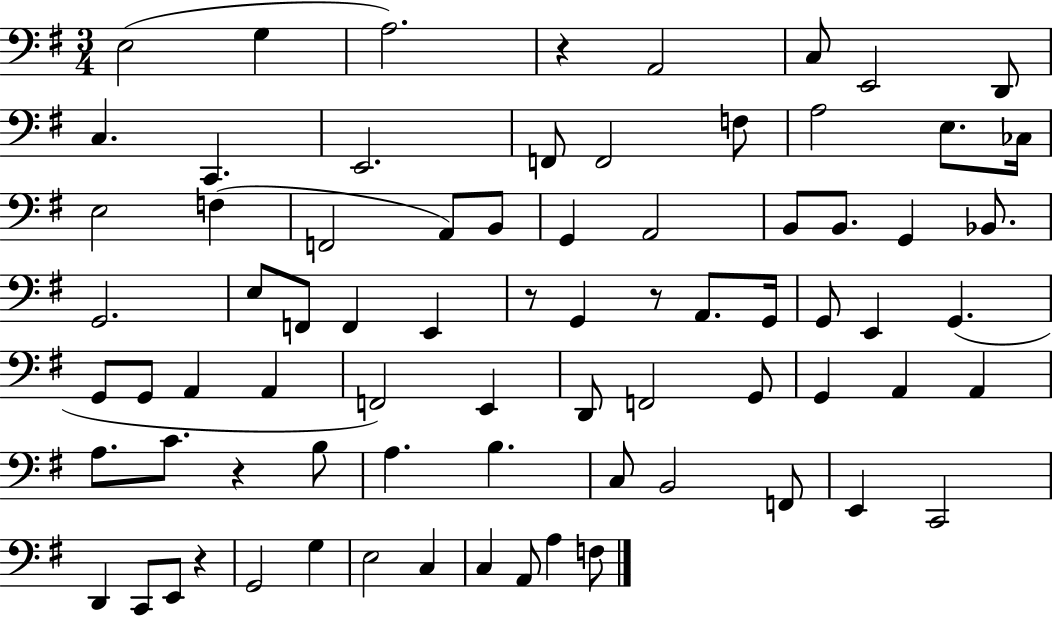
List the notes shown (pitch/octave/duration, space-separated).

E3/h G3/q A3/h. R/q A2/h C3/e E2/h D2/e C3/q. C2/q. E2/h. F2/e F2/h F3/e A3/h E3/e. Cb3/s E3/h F3/q F2/h A2/e B2/e G2/q A2/h B2/e B2/e. G2/q Bb2/e. G2/h. E3/e F2/e F2/q E2/q R/e G2/q R/e A2/e. G2/s G2/e E2/q G2/q. G2/e G2/e A2/q A2/q F2/h E2/q D2/e F2/h G2/e G2/q A2/q A2/q A3/e. C4/e. R/q B3/e A3/q. B3/q. C3/e B2/h F2/e E2/q C2/h D2/q C2/e E2/e R/q G2/h G3/q E3/h C3/q C3/q A2/e A3/q F3/e